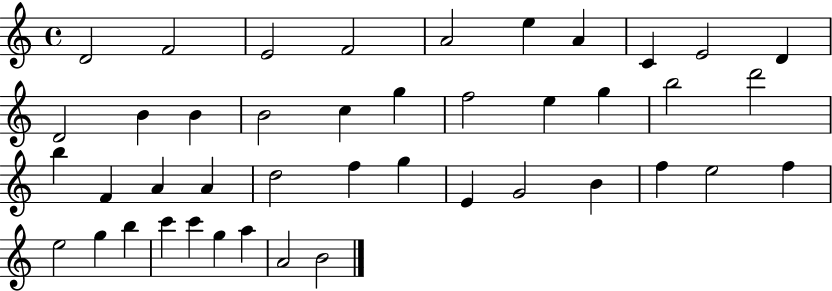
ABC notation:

X:1
T:
M:C
L:1/8
K:C
D4 F4 | E4 F4 | A4 e2 A2 | C2 E4 D2 |
D4 B2 B2 | B4 c2 g2 | f4 e2 g2 | b4 d'4 |
b2 F2 A2 A2 | d4 f2 g2 | E2 G4 B2 | f2 e4 f2 |
e4 g2 b2 | c'2 c'2 g2 a2 | A4 B4 |]